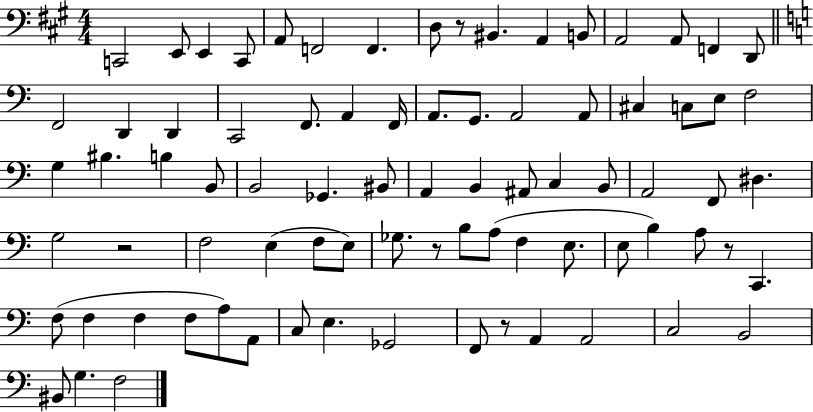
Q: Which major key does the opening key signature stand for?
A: A major